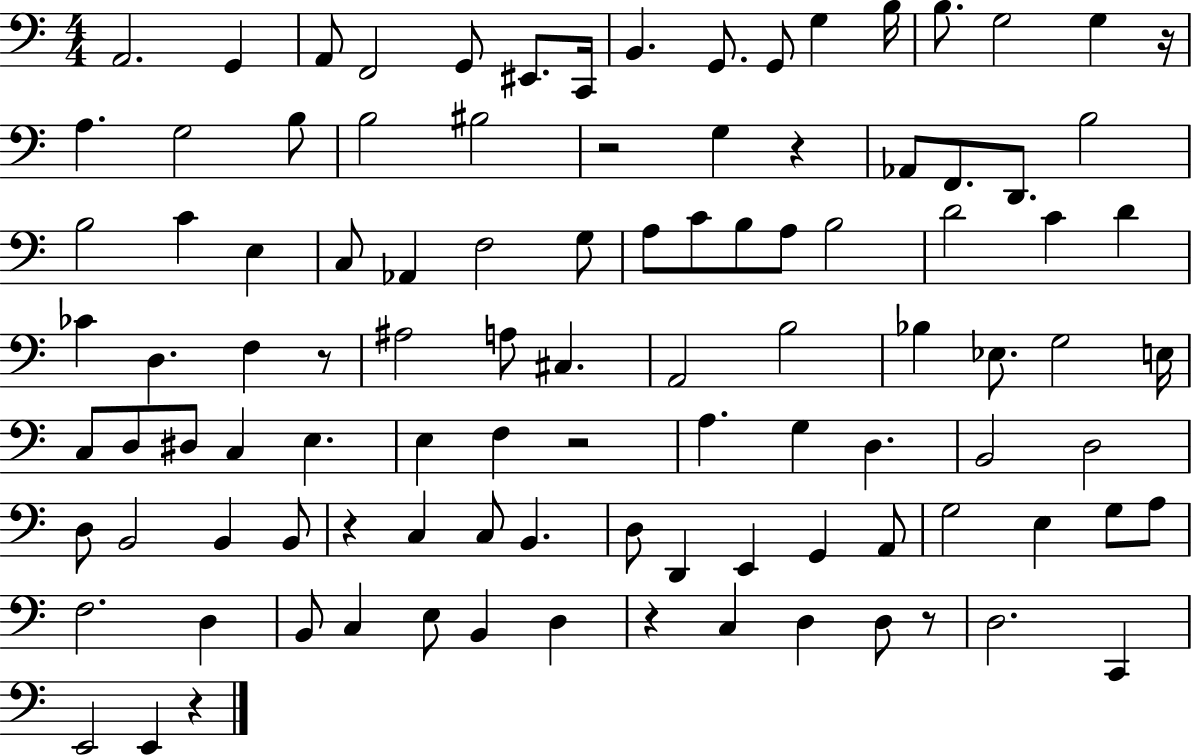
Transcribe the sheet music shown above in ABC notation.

X:1
T:
M:4/4
L:1/8
K:C clef=bass
A,,6 G,,2 | A,, F,,4 G,, ^E,,3/2 C,,/2 | B,,3 G,,3/2 G,, G,2 B,/2 | B,3/2 G,4 G,2 z/2 |
A,3 G,4 B, | B,4 ^B,4 | z4 G,2 z2 | _A,, F,,3/2 D,,3/2 B,4 |
B,4 C2 E,2 | C, _A,,2 F,4 G, | A, C B, A, B,4 | D4 C2 D2 |
_C2 D,3 F,2 z | ^A,4 =A, ^C,3 | A,,4 B,4 | _B,2 _E,3/2 G,4 =E,/2 |
C, D, ^D, C,2 E,3 | E,2 F,2 z4 | A,3 G,2 D,3 | B,,4 D,4 |
D, B,,4 B,,2 B,, | z2 C,2 C, B,,3 | D, D,,2 E,,2 G,,2 A,, | G,4 E,2 G, A, |
F,6 D,2 | B,, C,2 E, B,,2 D,2 | z2 C,2 D,2 D, z | D,6 C,,2 |
E,,4 E,,2 z2 |]